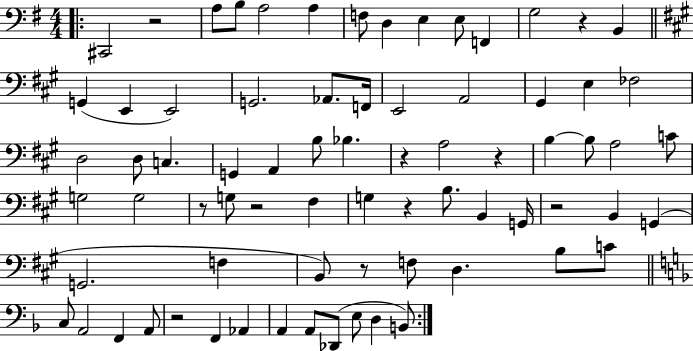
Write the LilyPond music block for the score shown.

{
  \clef bass
  \numericTimeSignature
  \time 4/4
  \key g \major
  \repeat volta 2 { \bar ".|:" cis,2 r2 | a8 b8 a2 a4 | f8 d4 e4 e8 f,4 | g2 r4 b,4 | \break \bar "||" \break \key a \major g,4( e,4 e,2) | g,2. aes,8. f,16 | e,2 a,2 | gis,4 e4 fes2 | \break d2 d8 c4. | g,4 a,4 b8 bes4. | r4 a2 r4 | b4~ b8 a2 c'8 | \break g2 g2 | r8 g8 r2 fis4 | g4 r4 b8. b,4 g,16 | r2 b,4 g,4( | \break g,2. f4 | b,8) r8 f8 d4. b8 c'8 | \bar "||" \break \key d \minor c8 a,2 f,4 a,8 | r2 f,4 aes,4 | a,4 a,8 des,8( e8 d4 b,8) | }
}